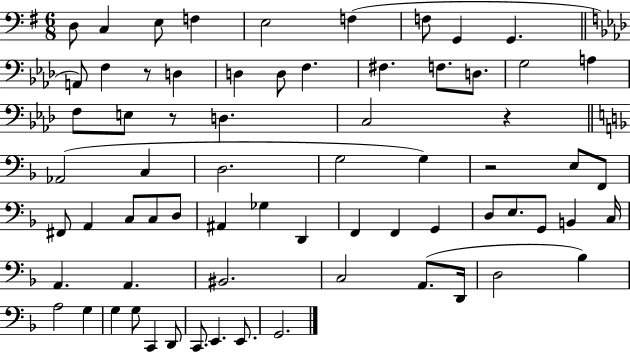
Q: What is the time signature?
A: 6/8